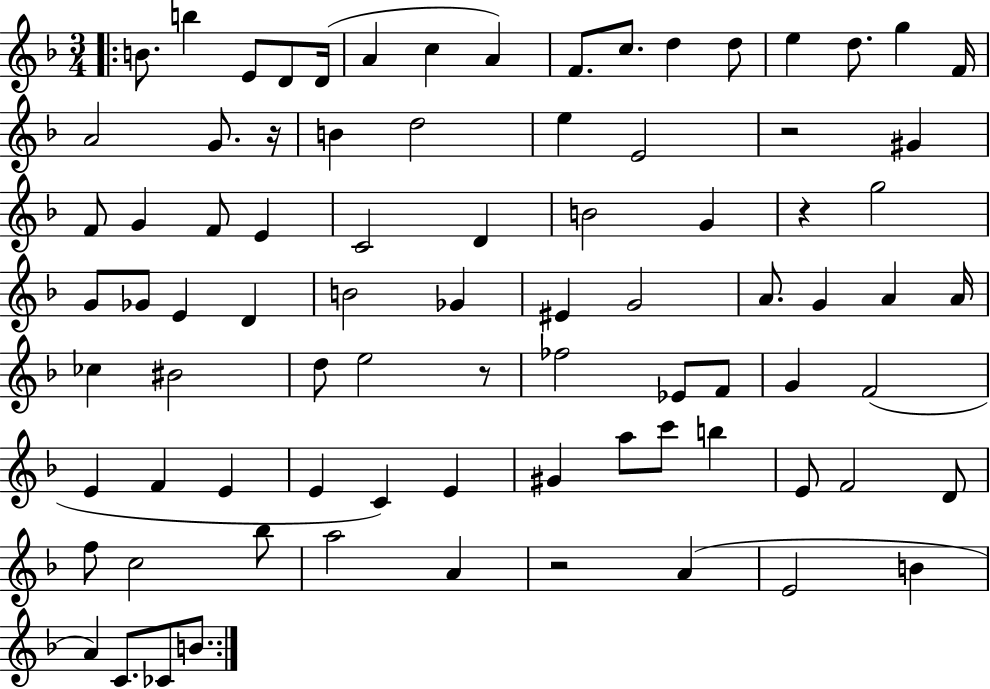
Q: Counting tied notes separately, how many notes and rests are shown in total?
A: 83